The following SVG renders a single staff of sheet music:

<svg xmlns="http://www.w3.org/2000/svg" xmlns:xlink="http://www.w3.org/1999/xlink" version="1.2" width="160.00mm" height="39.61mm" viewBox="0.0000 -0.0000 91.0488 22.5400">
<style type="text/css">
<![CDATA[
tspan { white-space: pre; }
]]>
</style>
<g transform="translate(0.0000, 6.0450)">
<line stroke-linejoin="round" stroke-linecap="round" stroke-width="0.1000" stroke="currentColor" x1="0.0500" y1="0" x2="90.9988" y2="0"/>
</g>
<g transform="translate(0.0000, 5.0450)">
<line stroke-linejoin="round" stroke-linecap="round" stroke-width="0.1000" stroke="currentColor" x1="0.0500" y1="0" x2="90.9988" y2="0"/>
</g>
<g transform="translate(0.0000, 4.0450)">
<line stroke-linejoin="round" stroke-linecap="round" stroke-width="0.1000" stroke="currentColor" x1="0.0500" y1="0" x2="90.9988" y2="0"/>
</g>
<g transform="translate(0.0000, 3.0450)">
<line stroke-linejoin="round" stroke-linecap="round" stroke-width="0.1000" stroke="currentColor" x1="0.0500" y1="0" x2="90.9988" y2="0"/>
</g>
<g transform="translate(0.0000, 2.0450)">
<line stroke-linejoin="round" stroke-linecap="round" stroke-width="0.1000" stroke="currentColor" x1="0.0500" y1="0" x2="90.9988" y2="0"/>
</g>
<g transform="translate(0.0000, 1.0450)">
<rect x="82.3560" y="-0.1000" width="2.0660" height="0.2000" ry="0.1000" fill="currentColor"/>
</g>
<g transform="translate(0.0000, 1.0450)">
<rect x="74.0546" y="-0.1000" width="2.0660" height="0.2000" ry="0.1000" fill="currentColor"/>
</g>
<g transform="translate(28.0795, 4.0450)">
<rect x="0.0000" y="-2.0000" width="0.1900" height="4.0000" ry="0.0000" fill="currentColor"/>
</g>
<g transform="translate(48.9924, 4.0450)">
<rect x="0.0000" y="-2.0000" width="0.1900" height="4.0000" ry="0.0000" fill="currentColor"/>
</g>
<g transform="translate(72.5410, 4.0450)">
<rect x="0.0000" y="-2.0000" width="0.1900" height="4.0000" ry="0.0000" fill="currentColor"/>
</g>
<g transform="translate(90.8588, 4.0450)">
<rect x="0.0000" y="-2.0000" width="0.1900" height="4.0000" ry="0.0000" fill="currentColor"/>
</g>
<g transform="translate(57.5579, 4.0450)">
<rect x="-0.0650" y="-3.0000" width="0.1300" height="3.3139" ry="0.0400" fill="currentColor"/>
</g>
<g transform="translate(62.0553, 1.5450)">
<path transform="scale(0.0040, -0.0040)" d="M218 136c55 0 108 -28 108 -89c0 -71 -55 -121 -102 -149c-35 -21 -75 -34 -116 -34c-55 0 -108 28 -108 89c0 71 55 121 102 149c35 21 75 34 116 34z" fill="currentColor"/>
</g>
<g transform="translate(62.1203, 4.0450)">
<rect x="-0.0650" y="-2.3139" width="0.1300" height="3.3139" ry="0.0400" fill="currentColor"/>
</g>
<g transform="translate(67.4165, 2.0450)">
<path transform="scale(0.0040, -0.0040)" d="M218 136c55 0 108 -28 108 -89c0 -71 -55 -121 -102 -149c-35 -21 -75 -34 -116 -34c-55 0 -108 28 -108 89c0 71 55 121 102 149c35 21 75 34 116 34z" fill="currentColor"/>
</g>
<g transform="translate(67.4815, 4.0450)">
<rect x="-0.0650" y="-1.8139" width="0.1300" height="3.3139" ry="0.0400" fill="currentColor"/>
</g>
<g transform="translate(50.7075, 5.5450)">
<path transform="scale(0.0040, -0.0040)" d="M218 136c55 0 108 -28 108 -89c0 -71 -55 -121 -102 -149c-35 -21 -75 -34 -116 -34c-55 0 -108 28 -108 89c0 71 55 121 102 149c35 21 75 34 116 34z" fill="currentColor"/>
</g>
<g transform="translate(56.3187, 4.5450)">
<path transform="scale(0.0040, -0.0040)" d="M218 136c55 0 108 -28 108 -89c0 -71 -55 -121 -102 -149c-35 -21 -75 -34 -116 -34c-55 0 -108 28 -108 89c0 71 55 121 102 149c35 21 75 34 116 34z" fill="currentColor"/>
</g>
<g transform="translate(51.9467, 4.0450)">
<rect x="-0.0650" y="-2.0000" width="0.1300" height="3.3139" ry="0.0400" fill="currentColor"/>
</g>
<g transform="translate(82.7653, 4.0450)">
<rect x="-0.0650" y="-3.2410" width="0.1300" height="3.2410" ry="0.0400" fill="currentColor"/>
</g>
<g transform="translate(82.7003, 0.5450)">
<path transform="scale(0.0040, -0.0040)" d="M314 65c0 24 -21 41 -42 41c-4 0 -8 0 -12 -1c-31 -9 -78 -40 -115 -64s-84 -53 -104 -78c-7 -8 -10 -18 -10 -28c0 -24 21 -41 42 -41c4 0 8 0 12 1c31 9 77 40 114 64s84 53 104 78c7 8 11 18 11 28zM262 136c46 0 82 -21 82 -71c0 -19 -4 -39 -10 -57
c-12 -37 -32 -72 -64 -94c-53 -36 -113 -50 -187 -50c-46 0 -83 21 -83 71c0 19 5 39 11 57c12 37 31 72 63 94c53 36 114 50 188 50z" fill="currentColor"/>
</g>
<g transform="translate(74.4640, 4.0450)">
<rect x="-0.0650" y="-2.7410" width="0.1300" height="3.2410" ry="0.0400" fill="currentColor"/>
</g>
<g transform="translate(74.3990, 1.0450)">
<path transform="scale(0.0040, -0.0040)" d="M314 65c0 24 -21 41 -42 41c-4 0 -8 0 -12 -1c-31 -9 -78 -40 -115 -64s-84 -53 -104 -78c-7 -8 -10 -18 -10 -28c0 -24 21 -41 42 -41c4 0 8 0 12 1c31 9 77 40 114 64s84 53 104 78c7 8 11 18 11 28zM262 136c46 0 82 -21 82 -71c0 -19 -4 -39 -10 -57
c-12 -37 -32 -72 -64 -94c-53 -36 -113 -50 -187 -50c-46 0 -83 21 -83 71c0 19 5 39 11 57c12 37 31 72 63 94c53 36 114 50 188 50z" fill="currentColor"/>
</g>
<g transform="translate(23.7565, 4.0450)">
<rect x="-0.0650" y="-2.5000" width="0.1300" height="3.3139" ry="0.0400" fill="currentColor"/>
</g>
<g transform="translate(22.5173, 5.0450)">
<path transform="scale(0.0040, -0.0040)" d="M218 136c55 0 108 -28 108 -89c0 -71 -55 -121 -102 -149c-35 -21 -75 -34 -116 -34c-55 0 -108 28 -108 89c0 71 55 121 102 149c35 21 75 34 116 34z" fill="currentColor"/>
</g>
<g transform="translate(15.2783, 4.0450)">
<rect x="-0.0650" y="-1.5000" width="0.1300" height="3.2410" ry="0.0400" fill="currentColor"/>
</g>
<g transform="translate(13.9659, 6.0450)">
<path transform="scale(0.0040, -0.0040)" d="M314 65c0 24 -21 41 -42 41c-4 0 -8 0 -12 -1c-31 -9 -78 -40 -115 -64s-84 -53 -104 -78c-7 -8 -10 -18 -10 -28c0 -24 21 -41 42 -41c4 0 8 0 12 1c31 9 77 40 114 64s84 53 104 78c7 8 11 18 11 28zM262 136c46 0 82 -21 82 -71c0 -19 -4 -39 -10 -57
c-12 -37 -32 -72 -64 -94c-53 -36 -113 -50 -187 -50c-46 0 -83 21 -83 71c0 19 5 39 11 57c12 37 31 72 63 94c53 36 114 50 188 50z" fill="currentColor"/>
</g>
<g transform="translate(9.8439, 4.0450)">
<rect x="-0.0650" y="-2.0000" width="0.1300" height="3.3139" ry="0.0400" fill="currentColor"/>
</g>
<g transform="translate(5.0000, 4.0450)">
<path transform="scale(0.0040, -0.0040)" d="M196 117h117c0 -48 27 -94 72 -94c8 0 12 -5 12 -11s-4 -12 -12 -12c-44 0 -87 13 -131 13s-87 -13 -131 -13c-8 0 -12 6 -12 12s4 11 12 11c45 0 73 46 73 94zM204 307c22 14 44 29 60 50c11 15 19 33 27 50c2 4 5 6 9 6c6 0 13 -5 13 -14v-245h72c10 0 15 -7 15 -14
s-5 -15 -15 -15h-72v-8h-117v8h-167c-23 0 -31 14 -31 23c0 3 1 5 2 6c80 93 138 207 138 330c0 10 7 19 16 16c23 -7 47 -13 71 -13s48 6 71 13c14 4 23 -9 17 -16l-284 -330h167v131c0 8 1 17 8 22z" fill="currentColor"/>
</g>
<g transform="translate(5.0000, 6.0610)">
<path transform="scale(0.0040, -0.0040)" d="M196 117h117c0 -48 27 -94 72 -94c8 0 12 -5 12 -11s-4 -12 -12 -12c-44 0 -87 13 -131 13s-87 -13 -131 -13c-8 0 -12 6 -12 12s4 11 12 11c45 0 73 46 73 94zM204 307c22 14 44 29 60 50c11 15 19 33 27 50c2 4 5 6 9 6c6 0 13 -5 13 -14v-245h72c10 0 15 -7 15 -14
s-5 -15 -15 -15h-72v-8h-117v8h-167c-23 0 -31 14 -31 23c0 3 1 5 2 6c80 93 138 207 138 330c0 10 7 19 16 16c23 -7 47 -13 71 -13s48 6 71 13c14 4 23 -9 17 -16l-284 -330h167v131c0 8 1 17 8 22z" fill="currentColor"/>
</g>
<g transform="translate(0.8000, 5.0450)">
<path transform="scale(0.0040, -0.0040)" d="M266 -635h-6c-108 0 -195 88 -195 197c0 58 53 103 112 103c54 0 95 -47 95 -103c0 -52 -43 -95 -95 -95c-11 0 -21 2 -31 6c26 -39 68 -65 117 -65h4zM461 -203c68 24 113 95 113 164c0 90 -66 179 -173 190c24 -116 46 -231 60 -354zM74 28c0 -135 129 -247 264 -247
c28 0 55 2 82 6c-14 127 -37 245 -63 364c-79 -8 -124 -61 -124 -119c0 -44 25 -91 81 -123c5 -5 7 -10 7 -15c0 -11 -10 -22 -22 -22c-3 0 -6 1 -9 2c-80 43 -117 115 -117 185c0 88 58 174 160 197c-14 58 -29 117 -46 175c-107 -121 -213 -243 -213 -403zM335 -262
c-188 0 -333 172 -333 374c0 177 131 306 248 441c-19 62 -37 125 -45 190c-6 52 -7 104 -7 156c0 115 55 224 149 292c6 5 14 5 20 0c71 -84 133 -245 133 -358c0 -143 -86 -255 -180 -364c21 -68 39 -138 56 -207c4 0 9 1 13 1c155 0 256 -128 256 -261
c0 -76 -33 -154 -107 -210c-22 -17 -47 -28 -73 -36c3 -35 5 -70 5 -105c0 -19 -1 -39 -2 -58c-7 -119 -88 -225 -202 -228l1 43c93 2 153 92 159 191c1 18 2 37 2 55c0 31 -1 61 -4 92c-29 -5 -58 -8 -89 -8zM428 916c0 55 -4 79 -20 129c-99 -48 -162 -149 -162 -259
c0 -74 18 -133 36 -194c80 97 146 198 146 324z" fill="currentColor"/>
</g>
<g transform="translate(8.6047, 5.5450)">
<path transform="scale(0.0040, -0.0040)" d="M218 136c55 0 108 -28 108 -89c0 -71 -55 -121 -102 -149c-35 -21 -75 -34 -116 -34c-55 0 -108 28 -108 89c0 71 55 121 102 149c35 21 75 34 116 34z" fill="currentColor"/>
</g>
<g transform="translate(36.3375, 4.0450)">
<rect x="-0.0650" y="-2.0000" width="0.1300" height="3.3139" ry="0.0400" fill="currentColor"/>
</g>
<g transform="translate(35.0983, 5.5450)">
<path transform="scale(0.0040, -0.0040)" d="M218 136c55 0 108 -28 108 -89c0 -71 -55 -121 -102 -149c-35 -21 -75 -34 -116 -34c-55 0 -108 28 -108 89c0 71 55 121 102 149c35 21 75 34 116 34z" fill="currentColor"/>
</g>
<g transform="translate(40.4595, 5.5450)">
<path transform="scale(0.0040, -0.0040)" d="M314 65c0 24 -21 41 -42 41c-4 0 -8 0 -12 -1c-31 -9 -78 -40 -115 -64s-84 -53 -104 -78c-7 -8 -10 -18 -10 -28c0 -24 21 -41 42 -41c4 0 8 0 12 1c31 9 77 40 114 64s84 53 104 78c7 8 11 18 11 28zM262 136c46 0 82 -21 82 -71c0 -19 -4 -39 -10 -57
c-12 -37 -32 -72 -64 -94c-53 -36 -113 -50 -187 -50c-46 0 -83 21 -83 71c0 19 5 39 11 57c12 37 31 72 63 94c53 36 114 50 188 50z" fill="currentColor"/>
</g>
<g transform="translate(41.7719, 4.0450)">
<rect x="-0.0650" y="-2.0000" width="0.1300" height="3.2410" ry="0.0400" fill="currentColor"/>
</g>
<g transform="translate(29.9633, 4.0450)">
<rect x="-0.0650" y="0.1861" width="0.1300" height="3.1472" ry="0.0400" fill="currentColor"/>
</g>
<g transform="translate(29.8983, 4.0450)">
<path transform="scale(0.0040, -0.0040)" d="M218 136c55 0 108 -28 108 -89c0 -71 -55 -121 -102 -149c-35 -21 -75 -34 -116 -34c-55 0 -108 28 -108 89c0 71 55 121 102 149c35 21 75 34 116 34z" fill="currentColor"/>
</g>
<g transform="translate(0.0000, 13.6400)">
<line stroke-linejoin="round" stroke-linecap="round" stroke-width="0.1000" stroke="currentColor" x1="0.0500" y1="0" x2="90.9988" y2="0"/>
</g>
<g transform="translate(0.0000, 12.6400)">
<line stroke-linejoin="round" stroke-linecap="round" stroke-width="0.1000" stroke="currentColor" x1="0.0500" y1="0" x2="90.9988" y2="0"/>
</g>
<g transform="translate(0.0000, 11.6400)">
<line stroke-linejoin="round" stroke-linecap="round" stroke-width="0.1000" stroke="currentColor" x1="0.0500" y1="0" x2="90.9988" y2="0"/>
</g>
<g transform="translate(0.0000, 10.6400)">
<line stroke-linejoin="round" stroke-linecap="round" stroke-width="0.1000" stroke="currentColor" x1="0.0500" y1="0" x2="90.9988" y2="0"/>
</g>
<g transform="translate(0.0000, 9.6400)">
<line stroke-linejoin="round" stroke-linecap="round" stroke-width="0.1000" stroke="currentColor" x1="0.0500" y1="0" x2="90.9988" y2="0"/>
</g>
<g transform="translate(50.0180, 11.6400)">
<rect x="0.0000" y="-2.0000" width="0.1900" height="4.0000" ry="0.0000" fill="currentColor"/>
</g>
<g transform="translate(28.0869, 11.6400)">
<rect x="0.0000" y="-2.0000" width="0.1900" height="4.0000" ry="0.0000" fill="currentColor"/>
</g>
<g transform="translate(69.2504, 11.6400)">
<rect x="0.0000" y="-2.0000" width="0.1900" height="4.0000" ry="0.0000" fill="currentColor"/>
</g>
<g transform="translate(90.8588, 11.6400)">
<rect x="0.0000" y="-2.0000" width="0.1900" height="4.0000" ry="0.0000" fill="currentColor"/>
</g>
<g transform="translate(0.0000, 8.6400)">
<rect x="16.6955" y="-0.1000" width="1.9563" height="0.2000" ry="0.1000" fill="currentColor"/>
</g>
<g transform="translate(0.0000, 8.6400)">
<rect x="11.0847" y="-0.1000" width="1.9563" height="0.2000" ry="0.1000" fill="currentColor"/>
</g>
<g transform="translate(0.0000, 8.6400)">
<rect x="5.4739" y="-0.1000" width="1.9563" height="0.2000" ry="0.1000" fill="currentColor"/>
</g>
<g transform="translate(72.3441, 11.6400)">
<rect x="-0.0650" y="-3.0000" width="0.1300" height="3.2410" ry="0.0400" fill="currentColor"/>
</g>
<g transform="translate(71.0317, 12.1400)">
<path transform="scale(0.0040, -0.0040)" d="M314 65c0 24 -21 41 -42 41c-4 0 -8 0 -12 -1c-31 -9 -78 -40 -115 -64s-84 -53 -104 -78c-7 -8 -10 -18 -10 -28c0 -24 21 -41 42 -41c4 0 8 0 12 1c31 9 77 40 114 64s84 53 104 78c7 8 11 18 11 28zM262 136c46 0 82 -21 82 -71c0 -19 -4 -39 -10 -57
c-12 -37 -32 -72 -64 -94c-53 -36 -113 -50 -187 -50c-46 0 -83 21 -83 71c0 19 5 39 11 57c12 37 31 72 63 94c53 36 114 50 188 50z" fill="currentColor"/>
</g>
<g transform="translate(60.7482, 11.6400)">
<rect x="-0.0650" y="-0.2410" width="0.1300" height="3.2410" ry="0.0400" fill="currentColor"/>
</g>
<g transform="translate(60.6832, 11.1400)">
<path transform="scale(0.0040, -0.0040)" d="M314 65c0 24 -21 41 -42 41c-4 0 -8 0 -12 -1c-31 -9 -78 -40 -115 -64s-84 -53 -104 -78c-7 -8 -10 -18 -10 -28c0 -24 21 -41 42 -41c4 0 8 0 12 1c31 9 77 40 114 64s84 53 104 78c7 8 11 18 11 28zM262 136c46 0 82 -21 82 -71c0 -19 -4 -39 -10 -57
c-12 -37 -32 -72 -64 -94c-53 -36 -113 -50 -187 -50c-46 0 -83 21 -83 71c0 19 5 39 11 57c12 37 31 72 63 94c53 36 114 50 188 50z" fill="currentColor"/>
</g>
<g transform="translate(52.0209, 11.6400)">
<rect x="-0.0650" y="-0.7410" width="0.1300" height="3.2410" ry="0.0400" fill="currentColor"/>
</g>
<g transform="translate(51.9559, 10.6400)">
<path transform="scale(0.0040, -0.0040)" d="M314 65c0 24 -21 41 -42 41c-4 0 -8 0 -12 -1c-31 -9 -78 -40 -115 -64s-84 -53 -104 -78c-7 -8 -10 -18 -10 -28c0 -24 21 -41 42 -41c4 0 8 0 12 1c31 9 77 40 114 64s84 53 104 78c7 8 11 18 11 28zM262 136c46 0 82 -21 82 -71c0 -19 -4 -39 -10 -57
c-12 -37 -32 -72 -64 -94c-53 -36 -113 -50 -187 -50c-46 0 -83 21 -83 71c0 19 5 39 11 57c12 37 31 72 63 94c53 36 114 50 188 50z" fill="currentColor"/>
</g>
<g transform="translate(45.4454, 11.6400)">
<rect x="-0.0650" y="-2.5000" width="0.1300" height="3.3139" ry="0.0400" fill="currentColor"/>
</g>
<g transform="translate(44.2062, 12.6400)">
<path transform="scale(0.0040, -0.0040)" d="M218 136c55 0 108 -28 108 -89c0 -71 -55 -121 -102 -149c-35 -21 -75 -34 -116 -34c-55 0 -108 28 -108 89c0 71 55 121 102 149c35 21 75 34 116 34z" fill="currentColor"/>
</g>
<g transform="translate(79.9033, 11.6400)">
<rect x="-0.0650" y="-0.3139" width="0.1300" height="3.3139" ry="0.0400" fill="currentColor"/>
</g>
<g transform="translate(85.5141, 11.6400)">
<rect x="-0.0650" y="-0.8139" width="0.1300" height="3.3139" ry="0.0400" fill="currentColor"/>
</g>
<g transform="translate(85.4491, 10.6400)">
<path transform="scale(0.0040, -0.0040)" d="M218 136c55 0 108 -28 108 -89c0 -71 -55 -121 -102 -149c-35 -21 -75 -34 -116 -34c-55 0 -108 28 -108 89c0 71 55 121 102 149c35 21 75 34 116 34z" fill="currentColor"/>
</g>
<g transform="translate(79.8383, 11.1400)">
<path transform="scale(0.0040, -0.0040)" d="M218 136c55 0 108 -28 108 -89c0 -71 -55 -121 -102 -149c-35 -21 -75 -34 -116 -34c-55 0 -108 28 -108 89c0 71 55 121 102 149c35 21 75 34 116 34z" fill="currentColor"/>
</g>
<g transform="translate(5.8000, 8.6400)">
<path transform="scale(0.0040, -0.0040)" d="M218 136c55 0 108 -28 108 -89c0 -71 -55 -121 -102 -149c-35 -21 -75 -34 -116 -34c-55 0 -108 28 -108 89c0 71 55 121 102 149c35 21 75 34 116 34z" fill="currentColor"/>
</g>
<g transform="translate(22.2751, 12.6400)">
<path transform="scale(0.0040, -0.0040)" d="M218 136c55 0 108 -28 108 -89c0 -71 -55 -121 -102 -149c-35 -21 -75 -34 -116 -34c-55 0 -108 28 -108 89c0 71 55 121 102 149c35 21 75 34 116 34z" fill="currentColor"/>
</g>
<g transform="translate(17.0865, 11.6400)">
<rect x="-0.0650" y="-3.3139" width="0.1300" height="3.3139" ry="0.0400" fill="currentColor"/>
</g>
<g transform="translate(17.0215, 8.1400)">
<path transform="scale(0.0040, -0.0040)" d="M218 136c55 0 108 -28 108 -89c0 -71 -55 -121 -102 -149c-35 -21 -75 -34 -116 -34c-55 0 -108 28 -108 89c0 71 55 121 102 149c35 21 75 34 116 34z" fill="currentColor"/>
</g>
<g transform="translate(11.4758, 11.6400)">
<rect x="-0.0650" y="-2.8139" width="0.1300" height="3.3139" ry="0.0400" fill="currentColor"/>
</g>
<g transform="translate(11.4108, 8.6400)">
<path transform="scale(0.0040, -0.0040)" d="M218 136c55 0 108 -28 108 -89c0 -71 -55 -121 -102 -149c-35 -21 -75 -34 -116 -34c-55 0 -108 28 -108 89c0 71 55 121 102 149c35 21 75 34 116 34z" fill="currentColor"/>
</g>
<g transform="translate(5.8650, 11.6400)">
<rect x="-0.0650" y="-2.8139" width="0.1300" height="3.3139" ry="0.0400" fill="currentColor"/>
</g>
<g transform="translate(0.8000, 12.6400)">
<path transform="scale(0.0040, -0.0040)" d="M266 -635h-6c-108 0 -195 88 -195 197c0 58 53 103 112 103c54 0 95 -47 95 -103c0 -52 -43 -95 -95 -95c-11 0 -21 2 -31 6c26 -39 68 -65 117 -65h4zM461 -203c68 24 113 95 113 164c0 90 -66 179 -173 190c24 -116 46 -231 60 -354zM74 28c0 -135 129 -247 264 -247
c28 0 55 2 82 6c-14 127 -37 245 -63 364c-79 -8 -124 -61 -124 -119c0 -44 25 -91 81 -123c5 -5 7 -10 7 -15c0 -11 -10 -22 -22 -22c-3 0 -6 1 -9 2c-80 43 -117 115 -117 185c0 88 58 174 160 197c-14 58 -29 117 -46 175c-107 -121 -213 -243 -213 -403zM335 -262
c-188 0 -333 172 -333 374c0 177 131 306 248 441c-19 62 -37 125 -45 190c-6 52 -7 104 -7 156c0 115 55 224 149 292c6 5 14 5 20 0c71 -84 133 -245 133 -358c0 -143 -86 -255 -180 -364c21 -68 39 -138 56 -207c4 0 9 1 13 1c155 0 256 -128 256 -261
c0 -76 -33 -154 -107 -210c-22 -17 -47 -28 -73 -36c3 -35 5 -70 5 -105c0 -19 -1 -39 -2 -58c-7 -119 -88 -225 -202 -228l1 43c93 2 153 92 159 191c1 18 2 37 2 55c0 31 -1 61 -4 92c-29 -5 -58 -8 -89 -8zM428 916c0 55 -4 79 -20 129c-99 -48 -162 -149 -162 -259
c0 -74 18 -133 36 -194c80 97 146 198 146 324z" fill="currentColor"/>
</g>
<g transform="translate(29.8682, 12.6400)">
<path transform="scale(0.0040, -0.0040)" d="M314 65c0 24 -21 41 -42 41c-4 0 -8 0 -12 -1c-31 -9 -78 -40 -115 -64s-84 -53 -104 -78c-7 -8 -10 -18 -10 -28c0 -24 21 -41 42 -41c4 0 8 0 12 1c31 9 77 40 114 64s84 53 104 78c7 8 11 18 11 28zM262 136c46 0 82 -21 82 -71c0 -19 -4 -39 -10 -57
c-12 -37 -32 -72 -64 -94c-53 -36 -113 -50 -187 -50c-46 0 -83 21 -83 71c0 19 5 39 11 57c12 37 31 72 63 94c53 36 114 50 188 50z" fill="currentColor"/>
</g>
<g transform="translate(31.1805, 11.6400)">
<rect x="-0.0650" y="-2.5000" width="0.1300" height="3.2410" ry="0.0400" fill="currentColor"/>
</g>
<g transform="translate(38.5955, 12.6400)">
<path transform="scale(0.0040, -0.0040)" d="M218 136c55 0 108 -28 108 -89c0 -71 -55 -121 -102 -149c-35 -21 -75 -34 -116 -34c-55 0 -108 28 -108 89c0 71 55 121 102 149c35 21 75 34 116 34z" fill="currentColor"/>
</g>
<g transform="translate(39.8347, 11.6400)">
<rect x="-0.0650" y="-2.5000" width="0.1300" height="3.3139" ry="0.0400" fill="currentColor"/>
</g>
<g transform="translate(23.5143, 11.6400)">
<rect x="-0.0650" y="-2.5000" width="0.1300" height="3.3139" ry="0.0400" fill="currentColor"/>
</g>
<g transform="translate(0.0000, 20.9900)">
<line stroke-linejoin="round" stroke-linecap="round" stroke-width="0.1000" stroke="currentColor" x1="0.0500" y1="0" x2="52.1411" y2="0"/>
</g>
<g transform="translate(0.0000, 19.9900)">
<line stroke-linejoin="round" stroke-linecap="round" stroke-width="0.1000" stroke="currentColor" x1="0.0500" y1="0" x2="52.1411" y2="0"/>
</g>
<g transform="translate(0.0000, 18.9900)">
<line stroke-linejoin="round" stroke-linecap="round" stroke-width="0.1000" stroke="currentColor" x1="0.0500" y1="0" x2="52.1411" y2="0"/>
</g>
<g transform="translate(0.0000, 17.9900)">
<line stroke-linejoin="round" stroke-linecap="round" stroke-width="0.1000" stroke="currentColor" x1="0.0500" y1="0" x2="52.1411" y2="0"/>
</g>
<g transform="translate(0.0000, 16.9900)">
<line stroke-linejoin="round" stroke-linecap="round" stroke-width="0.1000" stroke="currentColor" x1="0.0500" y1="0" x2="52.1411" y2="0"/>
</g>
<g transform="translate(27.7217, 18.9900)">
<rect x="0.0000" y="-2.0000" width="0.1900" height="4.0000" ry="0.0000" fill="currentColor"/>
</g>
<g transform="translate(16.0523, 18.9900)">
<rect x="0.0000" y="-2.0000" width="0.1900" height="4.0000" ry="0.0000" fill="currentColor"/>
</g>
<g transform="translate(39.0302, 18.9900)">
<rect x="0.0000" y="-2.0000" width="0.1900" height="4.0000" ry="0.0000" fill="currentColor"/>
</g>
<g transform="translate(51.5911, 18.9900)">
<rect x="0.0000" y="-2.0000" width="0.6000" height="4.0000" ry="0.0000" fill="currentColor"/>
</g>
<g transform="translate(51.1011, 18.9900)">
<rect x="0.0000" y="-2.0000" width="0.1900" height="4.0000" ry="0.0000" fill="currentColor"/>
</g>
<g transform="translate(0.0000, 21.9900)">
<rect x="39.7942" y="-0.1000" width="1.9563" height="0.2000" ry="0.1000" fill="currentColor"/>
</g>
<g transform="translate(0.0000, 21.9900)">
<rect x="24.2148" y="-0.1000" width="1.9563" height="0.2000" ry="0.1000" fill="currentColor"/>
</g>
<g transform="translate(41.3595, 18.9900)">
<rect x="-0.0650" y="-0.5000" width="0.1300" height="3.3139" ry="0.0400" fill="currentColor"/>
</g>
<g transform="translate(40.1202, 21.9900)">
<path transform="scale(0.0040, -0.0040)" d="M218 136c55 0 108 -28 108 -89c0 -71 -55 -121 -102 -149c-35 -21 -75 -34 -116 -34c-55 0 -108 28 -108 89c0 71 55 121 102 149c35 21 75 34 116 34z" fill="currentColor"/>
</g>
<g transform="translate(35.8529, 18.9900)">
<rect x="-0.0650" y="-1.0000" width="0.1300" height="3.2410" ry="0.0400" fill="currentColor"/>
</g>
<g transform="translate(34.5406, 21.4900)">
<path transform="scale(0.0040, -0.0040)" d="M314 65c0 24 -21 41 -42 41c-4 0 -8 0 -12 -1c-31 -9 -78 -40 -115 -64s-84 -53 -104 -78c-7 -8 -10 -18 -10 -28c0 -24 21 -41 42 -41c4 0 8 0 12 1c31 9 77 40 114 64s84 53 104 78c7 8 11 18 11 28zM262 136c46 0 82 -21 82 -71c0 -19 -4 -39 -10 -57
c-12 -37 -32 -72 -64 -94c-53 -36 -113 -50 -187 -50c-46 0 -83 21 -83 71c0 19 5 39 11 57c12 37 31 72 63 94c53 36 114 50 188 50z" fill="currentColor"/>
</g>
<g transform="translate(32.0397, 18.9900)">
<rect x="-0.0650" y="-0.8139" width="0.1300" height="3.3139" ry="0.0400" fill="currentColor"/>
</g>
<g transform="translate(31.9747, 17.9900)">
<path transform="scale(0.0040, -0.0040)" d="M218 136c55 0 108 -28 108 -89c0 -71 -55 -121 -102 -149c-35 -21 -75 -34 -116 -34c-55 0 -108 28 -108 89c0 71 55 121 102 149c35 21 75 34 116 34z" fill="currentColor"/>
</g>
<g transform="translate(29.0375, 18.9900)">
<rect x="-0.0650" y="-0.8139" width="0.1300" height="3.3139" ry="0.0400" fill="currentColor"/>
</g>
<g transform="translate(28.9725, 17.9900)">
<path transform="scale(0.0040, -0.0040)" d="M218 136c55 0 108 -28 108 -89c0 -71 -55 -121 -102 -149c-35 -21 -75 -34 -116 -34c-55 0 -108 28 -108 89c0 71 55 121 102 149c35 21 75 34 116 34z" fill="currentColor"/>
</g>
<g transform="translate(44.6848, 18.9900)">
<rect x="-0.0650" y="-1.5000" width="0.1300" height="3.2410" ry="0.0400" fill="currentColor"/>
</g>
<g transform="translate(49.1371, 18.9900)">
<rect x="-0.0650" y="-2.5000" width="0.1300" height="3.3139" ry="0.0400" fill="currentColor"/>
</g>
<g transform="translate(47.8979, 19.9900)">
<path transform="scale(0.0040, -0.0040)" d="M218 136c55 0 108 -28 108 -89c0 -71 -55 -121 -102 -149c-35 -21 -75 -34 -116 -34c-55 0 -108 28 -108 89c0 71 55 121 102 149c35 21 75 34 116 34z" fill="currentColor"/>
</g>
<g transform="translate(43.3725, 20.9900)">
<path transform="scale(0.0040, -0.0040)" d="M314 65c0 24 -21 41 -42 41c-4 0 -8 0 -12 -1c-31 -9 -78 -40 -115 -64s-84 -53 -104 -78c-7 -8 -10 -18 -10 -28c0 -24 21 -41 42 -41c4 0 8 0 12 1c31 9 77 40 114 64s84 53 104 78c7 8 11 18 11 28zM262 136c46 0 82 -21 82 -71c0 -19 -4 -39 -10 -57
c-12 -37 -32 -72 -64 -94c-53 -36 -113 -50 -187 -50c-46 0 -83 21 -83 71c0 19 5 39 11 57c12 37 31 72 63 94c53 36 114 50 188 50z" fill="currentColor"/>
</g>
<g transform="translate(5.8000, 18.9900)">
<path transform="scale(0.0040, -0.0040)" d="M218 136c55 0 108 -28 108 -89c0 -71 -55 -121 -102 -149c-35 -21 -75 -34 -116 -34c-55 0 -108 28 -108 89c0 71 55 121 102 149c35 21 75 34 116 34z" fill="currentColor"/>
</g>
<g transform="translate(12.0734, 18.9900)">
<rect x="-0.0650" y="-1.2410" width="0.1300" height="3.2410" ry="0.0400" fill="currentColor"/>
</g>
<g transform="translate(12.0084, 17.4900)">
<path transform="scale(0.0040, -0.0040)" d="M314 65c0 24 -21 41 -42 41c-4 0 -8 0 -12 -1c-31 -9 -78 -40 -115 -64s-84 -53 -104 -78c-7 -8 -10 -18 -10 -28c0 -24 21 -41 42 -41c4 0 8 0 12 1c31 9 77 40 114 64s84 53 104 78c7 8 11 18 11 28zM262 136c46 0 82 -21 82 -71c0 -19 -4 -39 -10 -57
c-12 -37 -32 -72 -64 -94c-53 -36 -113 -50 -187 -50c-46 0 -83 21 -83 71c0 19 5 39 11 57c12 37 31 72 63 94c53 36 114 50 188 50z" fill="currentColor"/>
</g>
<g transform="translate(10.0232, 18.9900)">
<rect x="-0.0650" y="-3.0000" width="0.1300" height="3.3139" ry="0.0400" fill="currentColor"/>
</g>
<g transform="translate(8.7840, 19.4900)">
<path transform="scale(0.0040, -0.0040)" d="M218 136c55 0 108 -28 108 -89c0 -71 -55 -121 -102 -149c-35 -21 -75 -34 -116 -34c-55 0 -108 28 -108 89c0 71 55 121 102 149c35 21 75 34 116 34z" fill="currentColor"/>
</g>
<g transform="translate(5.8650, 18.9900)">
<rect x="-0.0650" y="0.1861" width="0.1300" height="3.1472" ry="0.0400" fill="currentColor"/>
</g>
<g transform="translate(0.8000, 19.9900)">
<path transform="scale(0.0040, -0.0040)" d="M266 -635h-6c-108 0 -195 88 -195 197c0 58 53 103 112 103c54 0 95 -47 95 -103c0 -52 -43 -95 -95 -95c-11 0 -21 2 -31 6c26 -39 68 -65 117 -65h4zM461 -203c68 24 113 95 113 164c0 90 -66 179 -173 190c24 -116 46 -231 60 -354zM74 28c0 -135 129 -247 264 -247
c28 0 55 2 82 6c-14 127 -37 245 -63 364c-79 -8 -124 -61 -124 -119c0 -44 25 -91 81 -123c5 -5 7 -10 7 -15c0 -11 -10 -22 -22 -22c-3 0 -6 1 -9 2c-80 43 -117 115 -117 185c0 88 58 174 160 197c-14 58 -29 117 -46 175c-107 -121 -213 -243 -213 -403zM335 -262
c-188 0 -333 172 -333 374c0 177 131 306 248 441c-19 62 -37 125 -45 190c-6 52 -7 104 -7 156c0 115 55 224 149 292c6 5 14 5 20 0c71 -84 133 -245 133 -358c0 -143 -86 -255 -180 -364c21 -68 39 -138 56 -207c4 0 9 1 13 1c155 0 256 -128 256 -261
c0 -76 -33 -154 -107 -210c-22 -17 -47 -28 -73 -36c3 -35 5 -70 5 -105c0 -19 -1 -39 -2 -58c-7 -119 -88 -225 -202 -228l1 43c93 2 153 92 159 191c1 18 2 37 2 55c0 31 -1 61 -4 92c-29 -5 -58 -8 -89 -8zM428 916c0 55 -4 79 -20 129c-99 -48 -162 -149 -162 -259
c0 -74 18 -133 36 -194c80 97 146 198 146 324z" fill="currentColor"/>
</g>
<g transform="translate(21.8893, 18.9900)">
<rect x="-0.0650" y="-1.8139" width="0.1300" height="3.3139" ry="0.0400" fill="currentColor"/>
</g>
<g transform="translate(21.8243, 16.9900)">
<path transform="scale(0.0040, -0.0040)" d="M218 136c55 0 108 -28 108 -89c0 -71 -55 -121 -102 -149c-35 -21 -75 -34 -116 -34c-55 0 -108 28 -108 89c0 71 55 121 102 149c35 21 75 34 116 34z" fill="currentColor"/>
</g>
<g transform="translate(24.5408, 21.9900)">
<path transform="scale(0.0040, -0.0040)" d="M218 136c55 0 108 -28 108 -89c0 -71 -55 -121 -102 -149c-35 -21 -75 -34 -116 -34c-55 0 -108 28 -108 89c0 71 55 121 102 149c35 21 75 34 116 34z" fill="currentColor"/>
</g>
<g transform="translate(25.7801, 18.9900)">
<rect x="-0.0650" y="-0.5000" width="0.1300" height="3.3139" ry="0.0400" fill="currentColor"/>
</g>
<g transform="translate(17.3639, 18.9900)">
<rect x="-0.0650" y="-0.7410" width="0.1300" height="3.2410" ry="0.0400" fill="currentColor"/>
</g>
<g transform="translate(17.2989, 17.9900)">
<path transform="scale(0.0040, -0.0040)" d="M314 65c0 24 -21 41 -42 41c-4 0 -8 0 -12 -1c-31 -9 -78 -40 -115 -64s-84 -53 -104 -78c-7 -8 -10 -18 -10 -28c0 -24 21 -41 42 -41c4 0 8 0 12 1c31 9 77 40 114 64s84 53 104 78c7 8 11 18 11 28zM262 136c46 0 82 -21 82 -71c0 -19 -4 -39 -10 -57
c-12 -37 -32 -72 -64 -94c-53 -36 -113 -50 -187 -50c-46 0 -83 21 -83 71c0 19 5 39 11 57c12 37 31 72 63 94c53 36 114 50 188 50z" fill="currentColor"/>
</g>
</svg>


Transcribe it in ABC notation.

X:1
T:
M:4/4
L:1/8
K:C
F2 E4 G2 | B2 F2 F4 | F2 A2 g2 f2 | a4 b4 |
a2 a2 b2 G2 | G4 G2 G2 | d4 c4 | A4 c2 d2 |
B2 A2 e4 | d4 f2 C2 | d2 d2 D4 | C2 E4 G2 |]